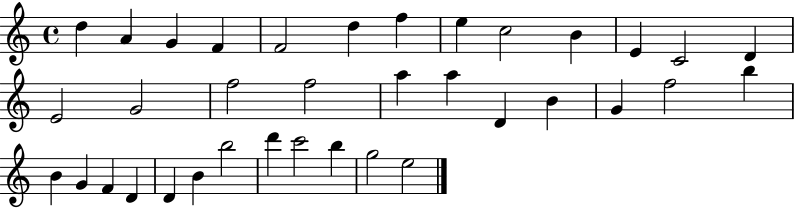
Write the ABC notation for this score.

X:1
T:
M:C
L:1/8
K:C
d2 A2 G2 F2 | F4 d2 f2 | e2 c4 B2 | E2 C4 D2 |
E4 G4 | f4 f4 | a2 a2 D2 B2 | G2 f4 b2 |
B2 G2 F2 D2 | D2 B2 b4 | d'2 c'4 b2 | g4 e4 |]